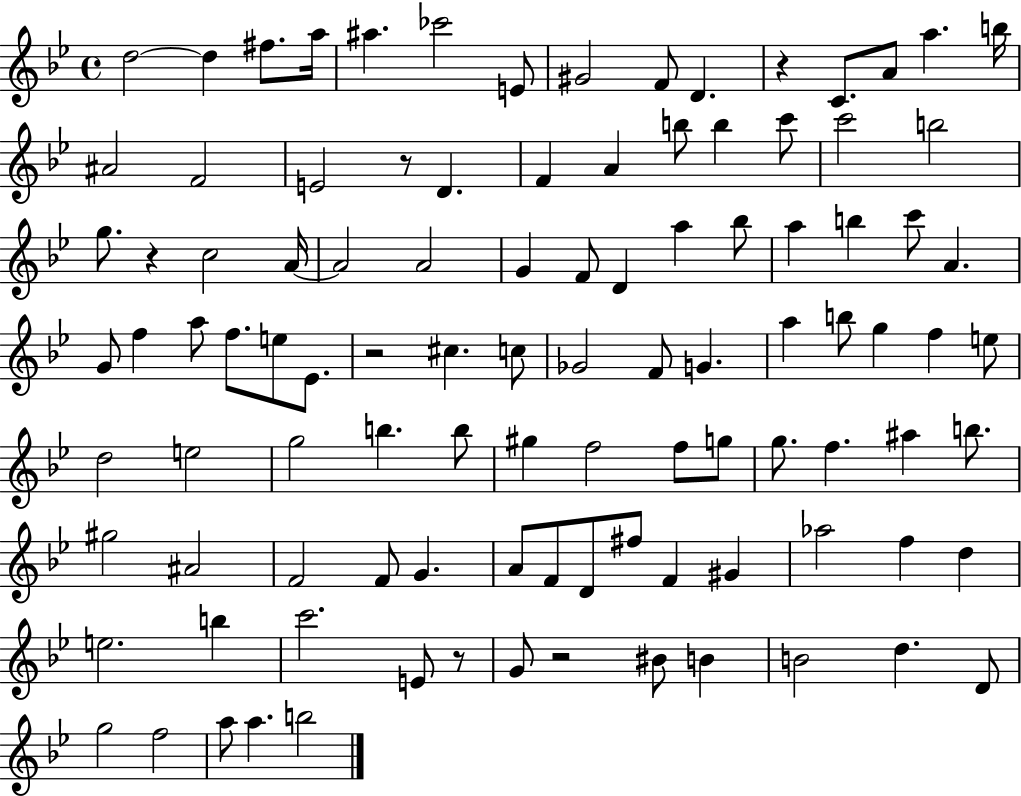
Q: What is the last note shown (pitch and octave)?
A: B5